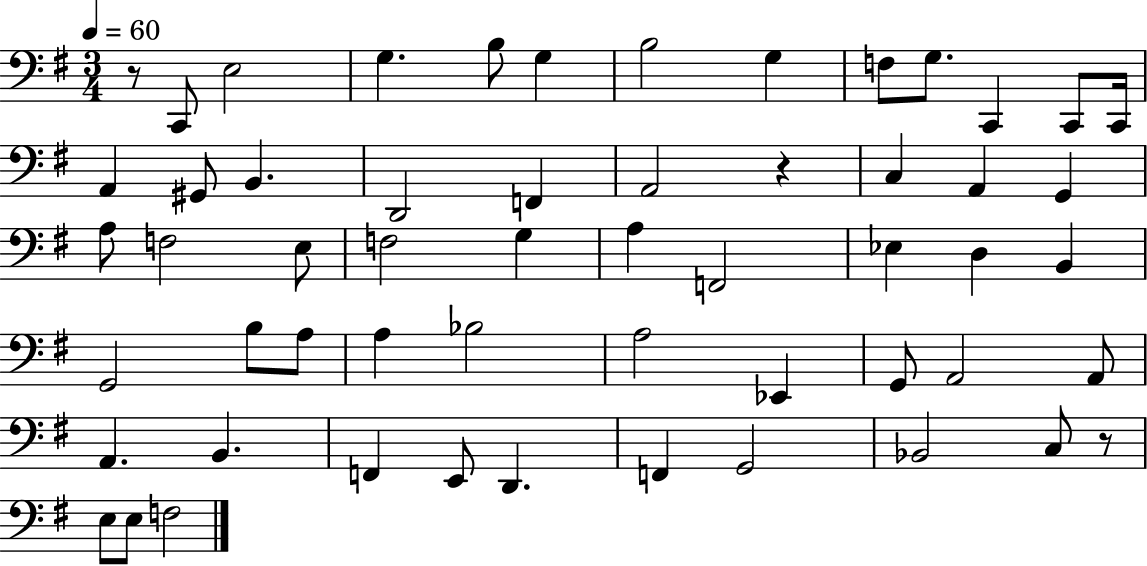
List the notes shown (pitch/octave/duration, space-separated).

R/e C2/e E3/h G3/q. B3/e G3/q B3/h G3/q F3/e G3/e. C2/q C2/e C2/s A2/q G#2/e B2/q. D2/h F2/q A2/h R/q C3/q A2/q G2/q A3/e F3/h E3/e F3/h G3/q A3/q F2/h Eb3/q D3/q B2/q G2/h B3/e A3/e A3/q Bb3/h A3/h Eb2/q G2/e A2/h A2/e A2/q. B2/q. F2/q E2/e D2/q. F2/q G2/h Bb2/h C3/e R/e E3/e E3/e F3/h